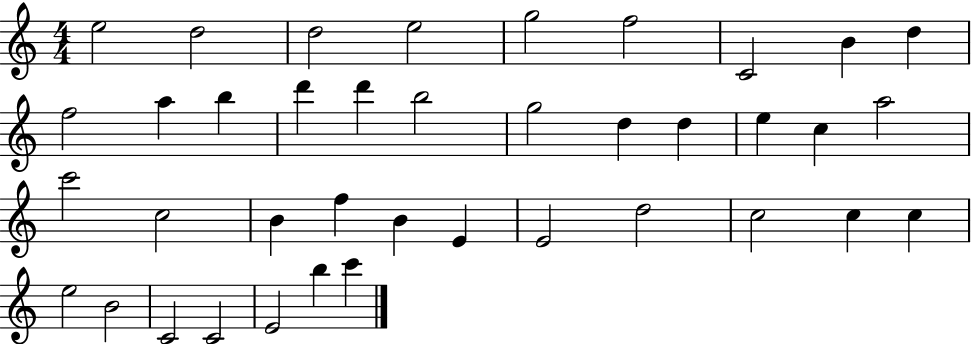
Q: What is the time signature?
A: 4/4